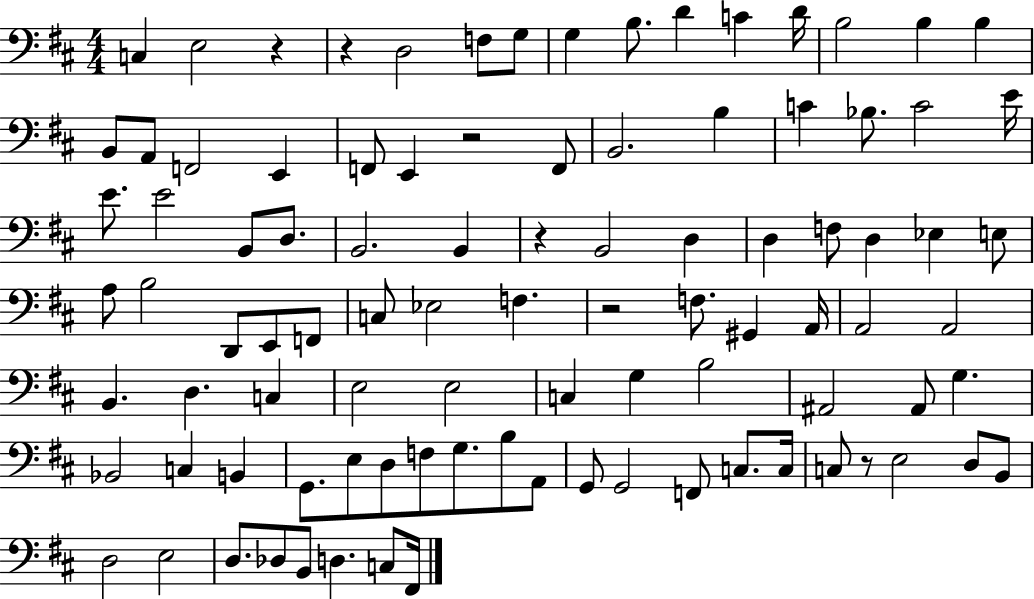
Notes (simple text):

C3/q E3/h R/q R/q D3/h F3/e G3/e G3/q B3/e. D4/q C4/q D4/s B3/h B3/q B3/q B2/e A2/e F2/h E2/q F2/e E2/q R/h F2/e B2/h. B3/q C4/q Bb3/e. C4/h E4/s E4/e. E4/h B2/e D3/e. B2/h. B2/q R/q B2/h D3/q D3/q F3/e D3/q Eb3/q E3/e A3/e B3/h D2/e E2/e F2/e C3/e Eb3/h F3/q. R/h F3/e. G#2/q A2/s A2/h A2/h B2/q. D3/q. C3/q E3/h E3/h C3/q G3/q B3/h A#2/h A#2/e G3/q. Bb2/h C3/q B2/q G2/e. E3/e D3/e F3/e G3/e. B3/e A2/e G2/e G2/h F2/e C3/e. C3/s C3/e R/e E3/h D3/e B2/e D3/h E3/h D3/e. Db3/e B2/e D3/q. C3/e F#2/s